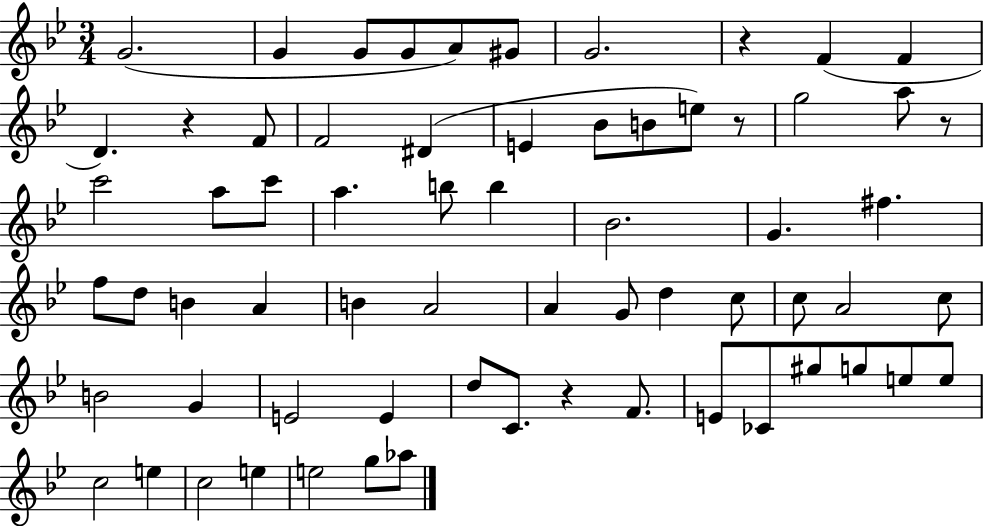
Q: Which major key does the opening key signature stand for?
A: Bb major